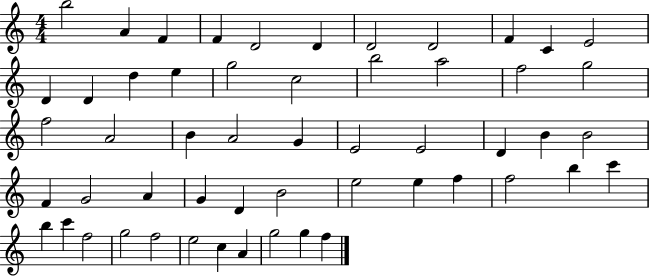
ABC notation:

X:1
T:
M:4/4
L:1/8
K:C
b4 A2 F2 | F2 D4 D2 | D4 D4 | F2 C2 E4 |
D2 D2 d2 e2 | g4 c4 | b4 a4 | f4 g4 |
f4 A4 | B2 A4 G2 | E4 E4 | D2 B2 B4 |
F2 G4 A2 | G2 D2 B4 | e4 e2 f2 | f4 b2 c'2 |
b2 c'2 f4 | g4 f4 | e4 c2 A2 | g4 g2 f2 |]